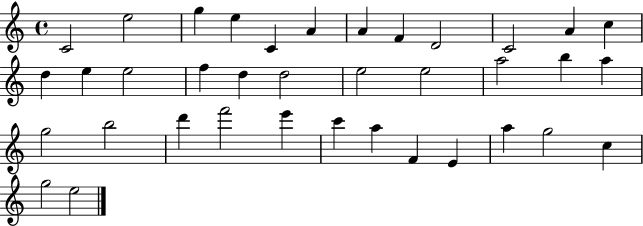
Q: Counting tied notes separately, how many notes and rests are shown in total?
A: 37